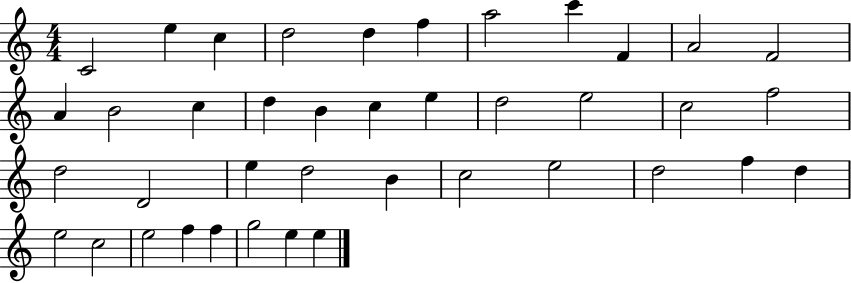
X:1
T:
M:4/4
L:1/8
K:C
C4 e2 c2 | d4 d2 f2 | a4 c'2 F2 | A4 F4 |
A2 B4 c2 | d2 B2 c2 e2 | d4 e4 | c4 f4 |
d4 D4 | e2 d4 B2 | c4 e4 | d4 f2 d2 |
e4 c4 | e4 f2 f2 | g4 e2 e2 |]